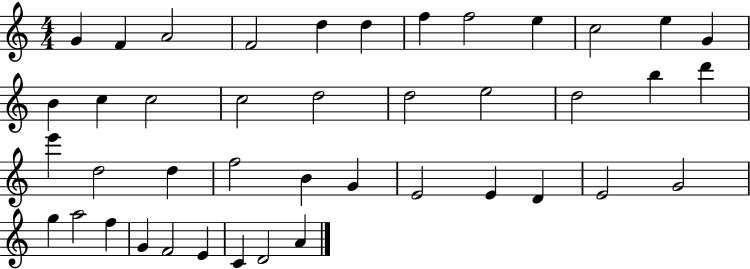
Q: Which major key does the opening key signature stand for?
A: C major